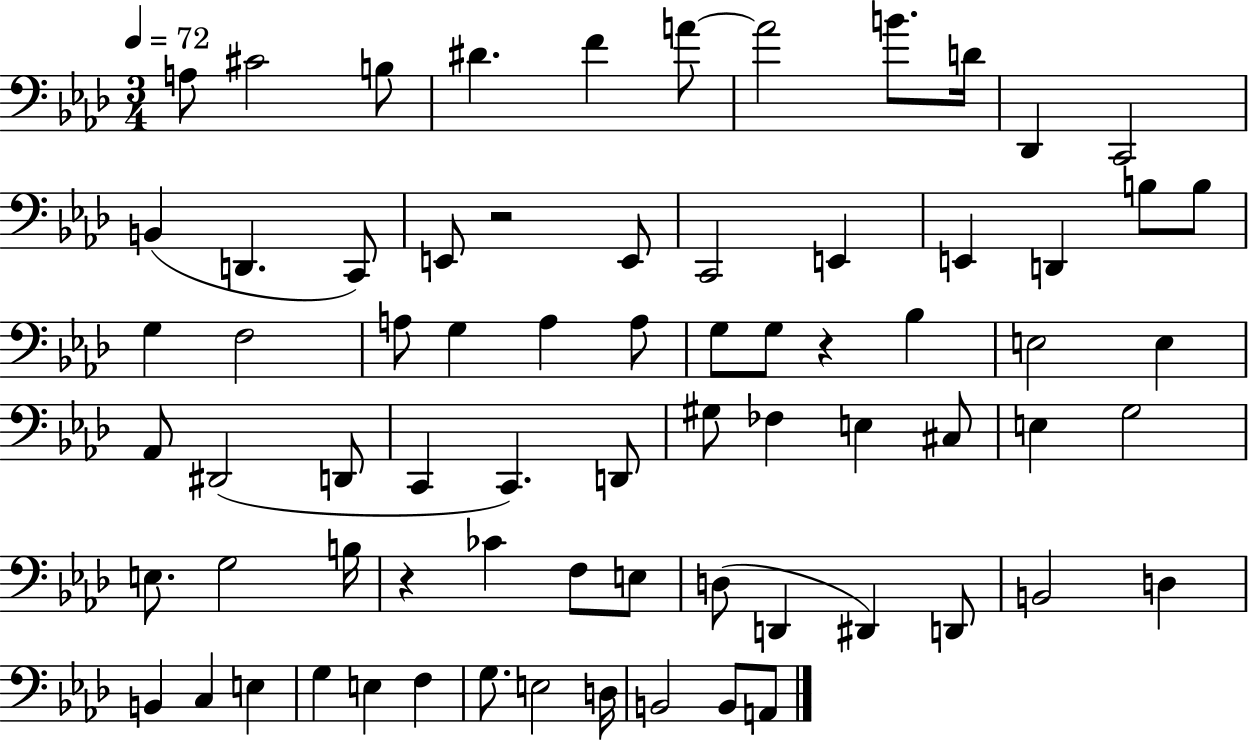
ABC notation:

X:1
T:
M:3/4
L:1/8
Q:1/4=72
K:Ab clef=bass
=A, ^C4 =B, | ^D3 F2 =A- | =A4 =B3/2 =D/2 | D,,2 C,,4 |
(=B,,2 =D,,3 C,,) | =E,, z4 =E,, | C,,4 =E,,2 | =E,,2 =D,,2 =B, =B, |
G,2 F,4 | =A, G,2 =A,2 =A, | G, G, z2 B,2 | =E,4 =E,2 |
A,, (^D,,4 =D,, | C,,2 C,,3) =D,, | ^G, _F,2 =E,2 ^C, | =E,2 G,4 |
=E,3/2 G,4 =B,/2 | z2 _C2 F, =E, | (=D, =D,,2 ^D,,2) =D,, | =B,,4 =D,2 |
=B,,2 C,2 =E,2 | G,2 =E,2 F,2 | G,3/2 =E,4 =D,/2 | =B,,4 =B,, =A,, |]